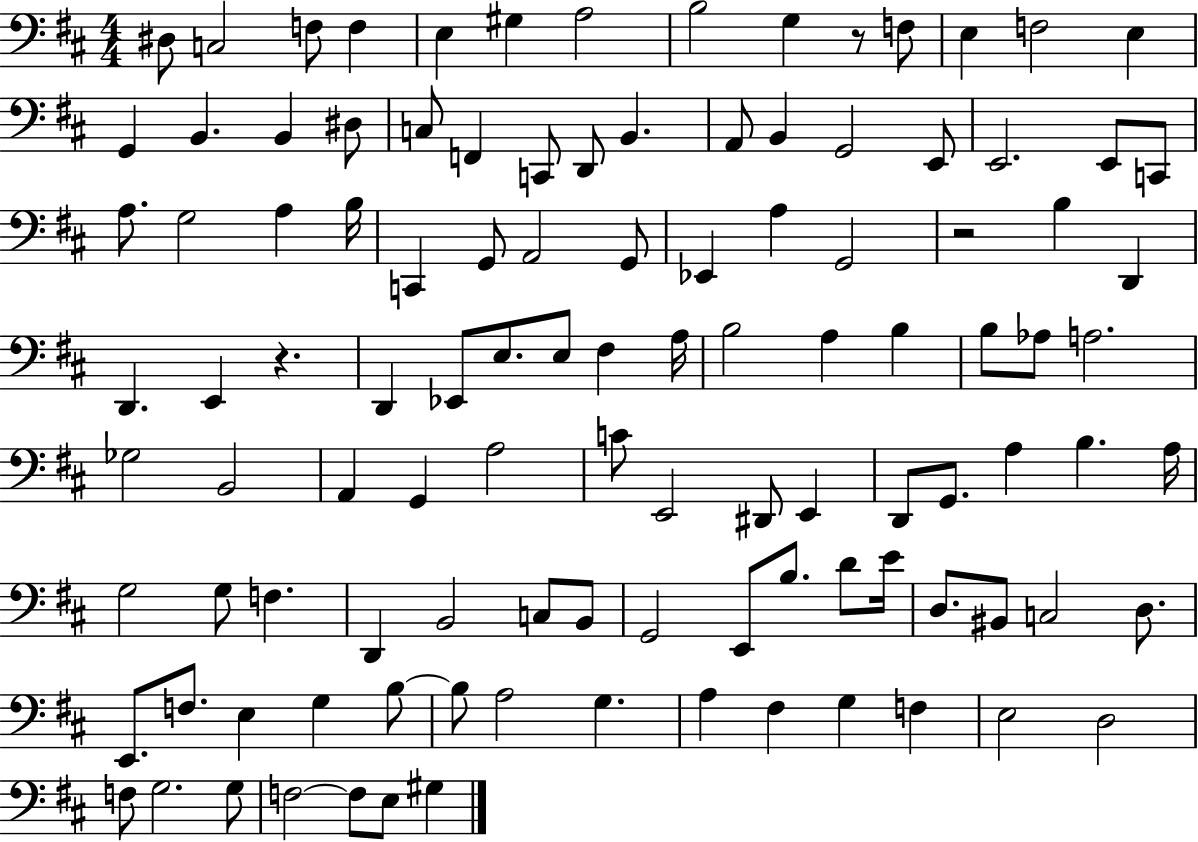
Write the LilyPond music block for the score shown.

{
  \clef bass
  \numericTimeSignature
  \time 4/4
  \key d \major
  dis8 c2 f8 f4 | e4 gis4 a2 | b2 g4 r8 f8 | e4 f2 e4 | \break g,4 b,4. b,4 dis8 | c8 f,4 c,8 d,8 b,4. | a,8 b,4 g,2 e,8 | e,2. e,8 c,8 | \break a8. g2 a4 b16 | c,4 g,8 a,2 g,8 | ees,4 a4 g,2 | r2 b4 d,4 | \break d,4. e,4 r4. | d,4 ees,8 e8. e8 fis4 a16 | b2 a4 b4 | b8 aes8 a2. | \break ges2 b,2 | a,4 g,4 a2 | c'8 e,2 dis,8 e,4 | d,8 g,8. a4 b4. a16 | \break g2 g8 f4. | d,4 b,2 c8 b,8 | g,2 e,8 b8. d'8 e'16 | d8. bis,8 c2 d8. | \break e,8. f8. e4 g4 b8~ | b8 a2 g4. | a4 fis4 g4 f4 | e2 d2 | \break f8 g2. g8 | f2~ f8 e8 gis4 | \bar "|."
}